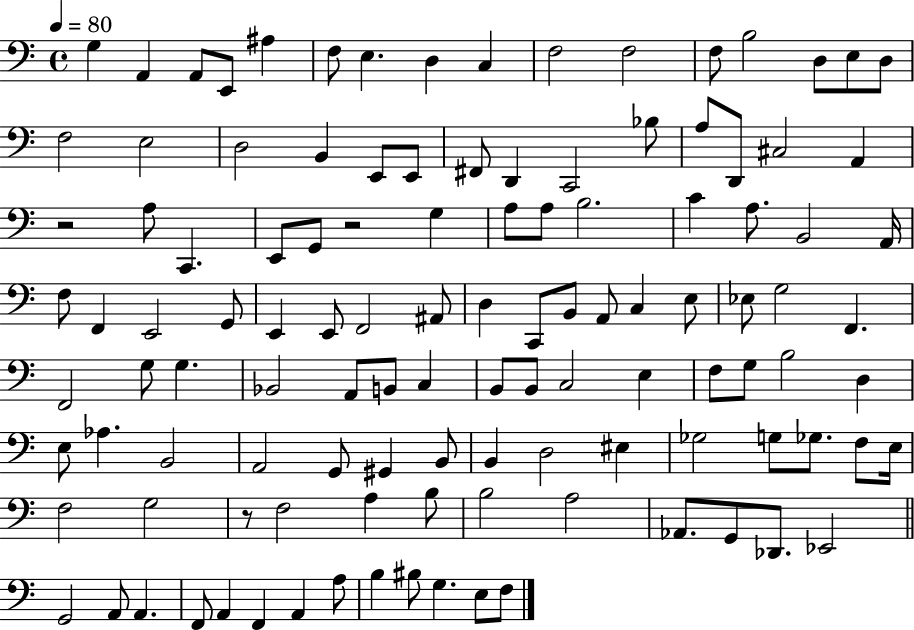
{
  \clef bass
  \time 4/4
  \defaultTimeSignature
  \key c \major
  \tempo 4 = 80
  g4 a,4 a,8 e,8 ais4 | f8 e4. d4 c4 | f2 f2 | f8 b2 d8 e8 d8 | \break f2 e2 | d2 b,4 e,8 e,8 | fis,8 d,4 c,2 bes8 | a8 d,8 cis2 a,4 | \break r2 a8 c,4. | e,8 g,8 r2 g4 | a8 a8 b2. | c'4 a8. b,2 a,16 | \break f8 f,4 e,2 g,8 | e,4 e,8 f,2 ais,8 | d4 c,8 b,8 a,8 c4 e8 | ees8 g2 f,4. | \break f,2 g8 g4. | bes,2 a,8 b,8 c4 | b,8 b,8 c2 e4 | f8 g8 b2 d4 | \break e8 aes4. b,2 | a,2 g,8 gis,4 b,8 | b,4 d2 eis4 | ges2 g8 ges8. f8 e16 | \break f2 g2 | r8 f2 a4 b8 | b2 a2 | aes,8. g,8 des,8. ees,2 | \break \bar "||" \break \key c \major g,2 a,8 a,4. | f,8 a,4 f,4 a,4 a8 | b4 bis8 g4. e8 f8 | \bar "|."
}